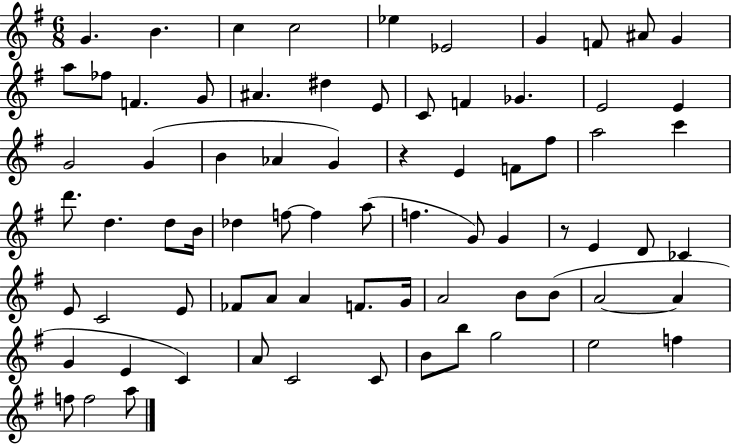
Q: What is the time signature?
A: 6/8